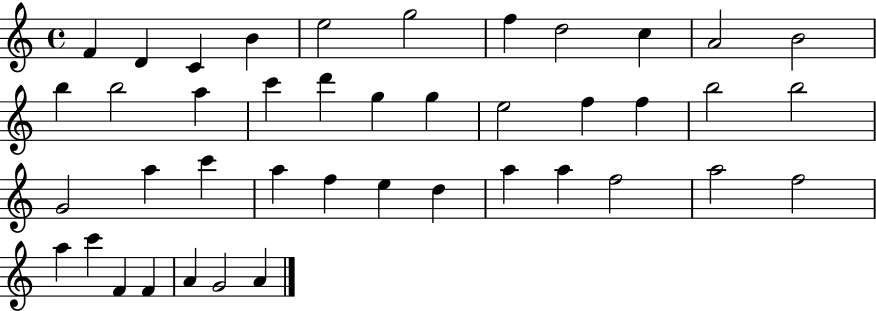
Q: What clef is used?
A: treble